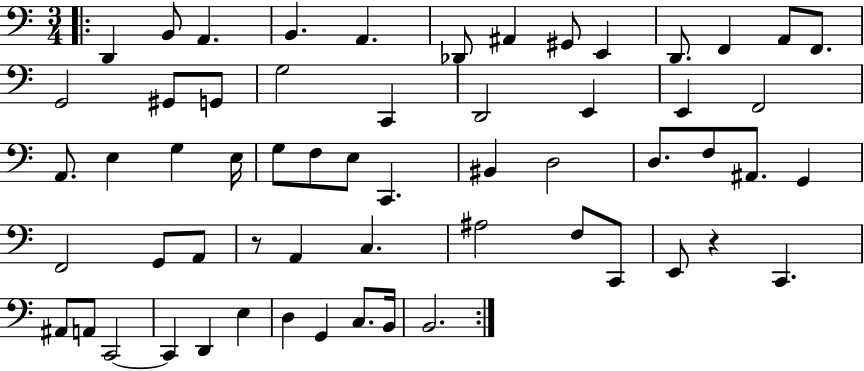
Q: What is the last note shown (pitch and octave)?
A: B2